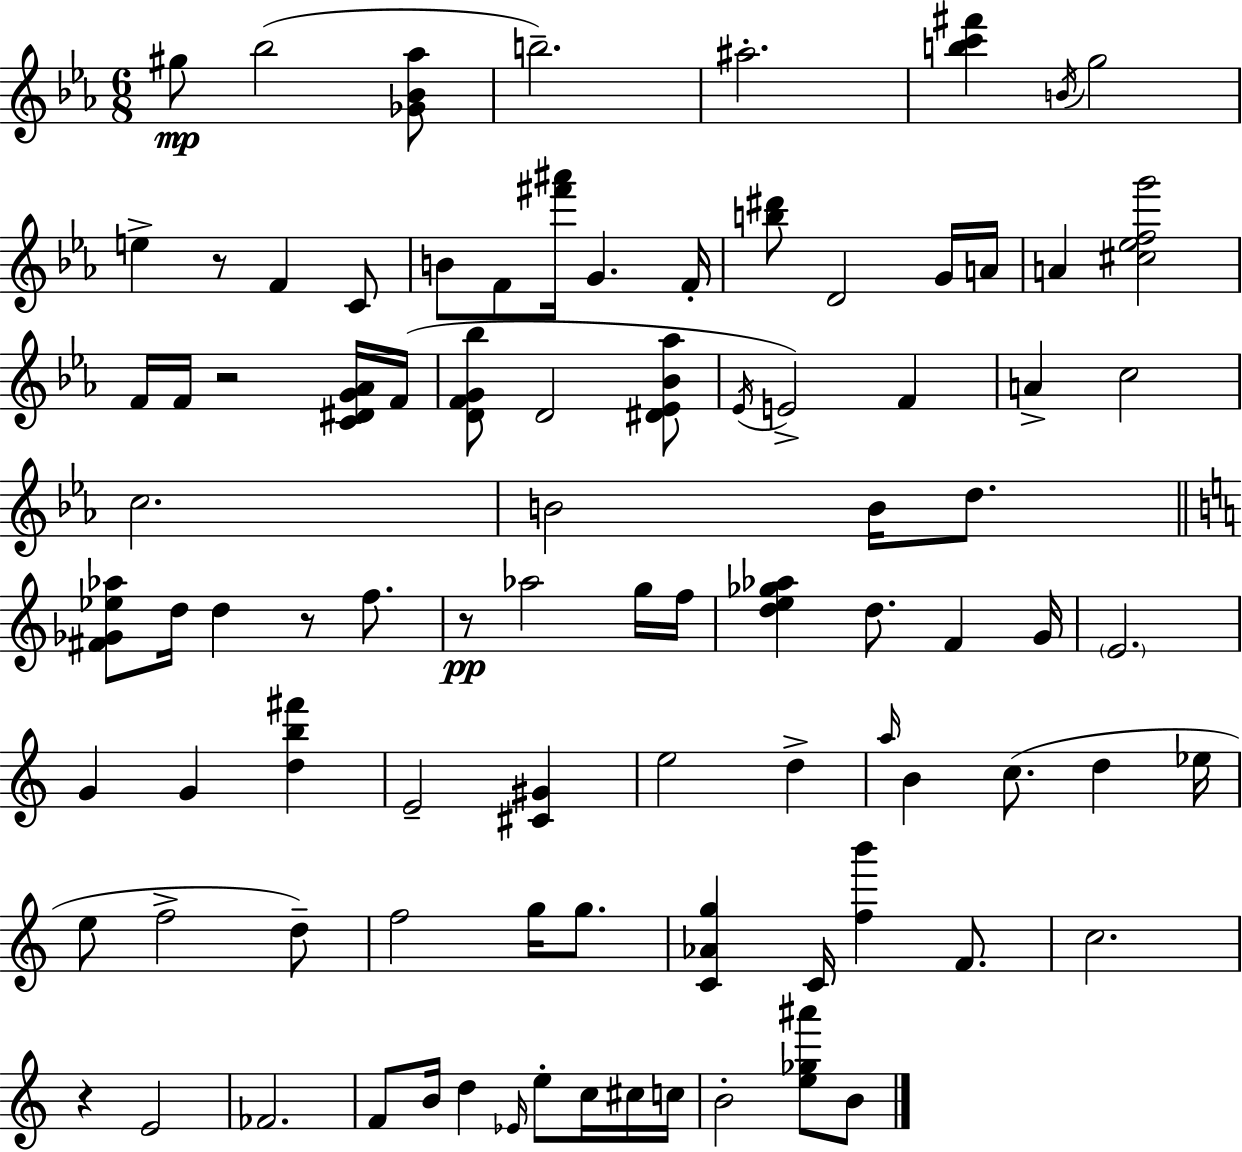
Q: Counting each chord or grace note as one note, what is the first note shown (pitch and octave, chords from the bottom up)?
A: G#5